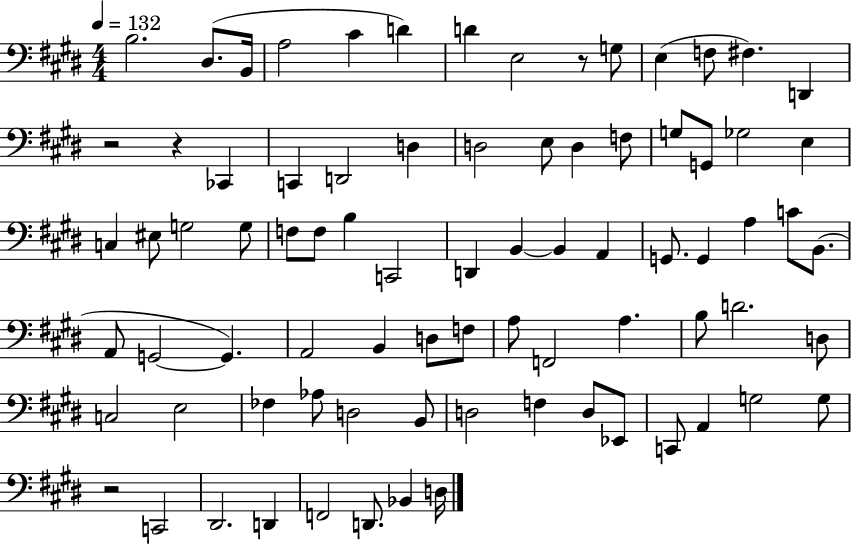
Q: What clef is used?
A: bass